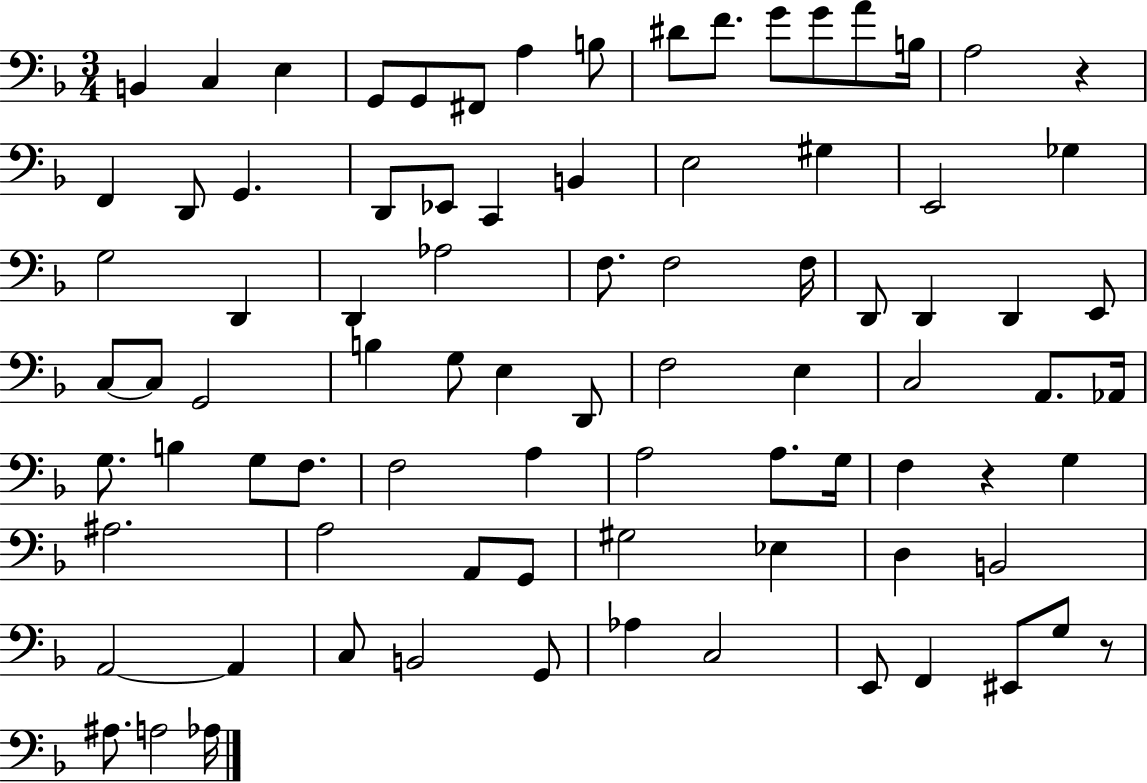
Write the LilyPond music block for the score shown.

{
  \clef bass
  \numericTimeSignature
  \time 3/4
  \key f \major
  b,4 c4 e4 | g,8 g,8 fis,8 a4 b8 | dis'8 f'8. g'8 g'8 a'8 b16 | a2 r4 | \break f,4 d,8 g,4. | d,8 ees,8 c,4 b,4 | e2 gis4 | e,2 ges4 | \break g2 d,4 | d,4 aes2 | f8. f2 f16 | d,8 d,4 d,4 e,8 | \break c8~ c8 g,2 | b4 g8 e4 d,8 | f2 e4 | c2 a,8. aes,16 | \break g8. b4 g8 f8. | f2 a4 | a2 a8. g16 | f4 r4 g4 | \break ais2. | a2 a,8 g,8 | gis2 ees4 | d4 b,2 | \break a,2~ a,4 | c8 b,2 g,8 | aes4 c2 | e,8 f,4 eis,8 g8 r8 | \break ais8. a2 aes16 | \bar "|."
}